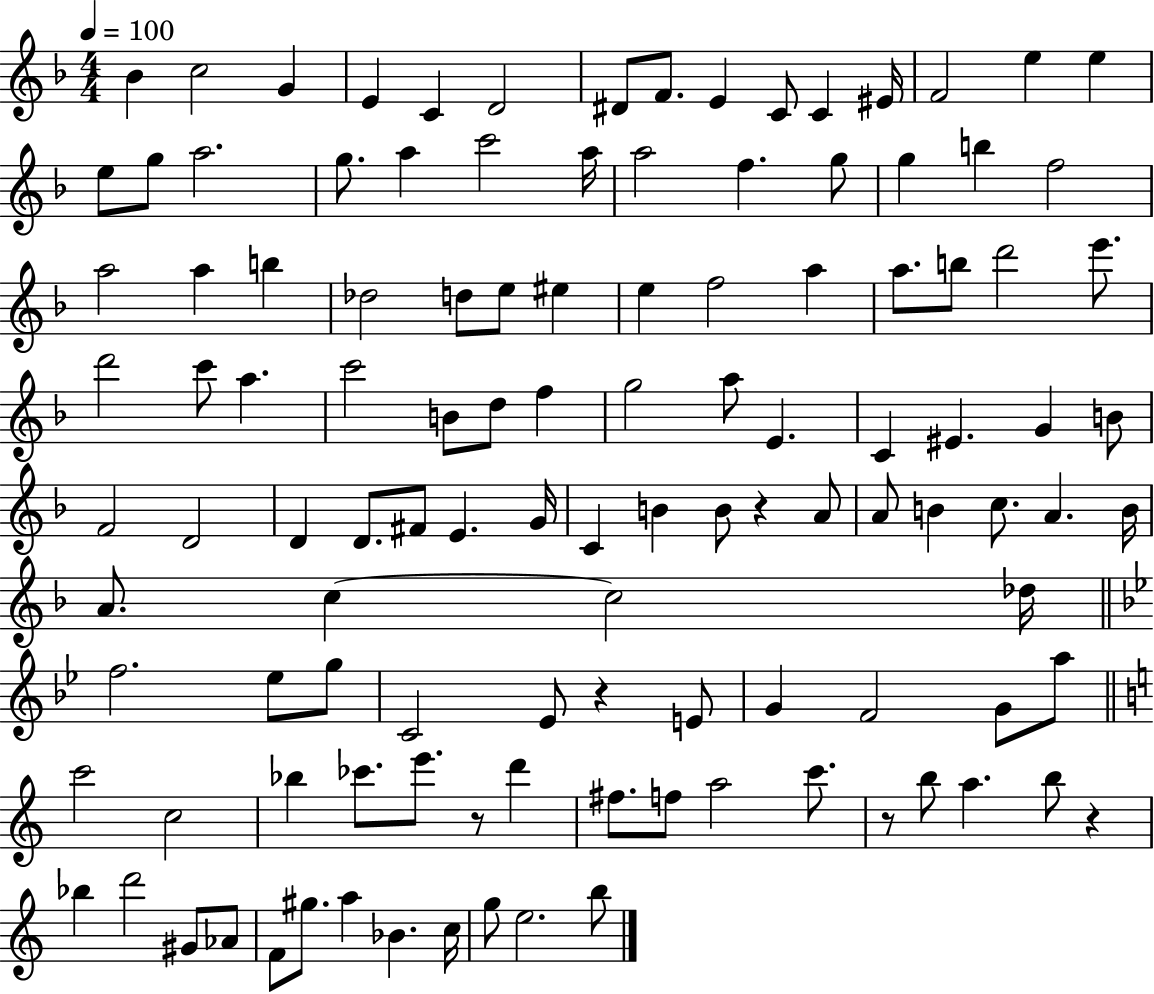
Bb4/q C5/h G4/q E4/q C4/q D4/h D#4/e F4/e. E4/q C4/e C4/q E#4/s F4/h E5/q E5/q E5/e G5/e A5/h. G5/e. A5/q C6/h A5/s A5/h F5/q. G5/e G5/q B5/q F5/h A5/h A5/q B5/q Db5/h D5/e E5/e E#5/q E5/q F5/h A5/q A5/e. B5/e D6/h E6/e. D6/h C6/e A5/q. C6/h B4/e D5/e F5/q G5/h A5/e E4/q. C4/q E#4/q. G4/q B4/e F4/h D4/h D4/q D4/e. F#4/e E4/q. G4/s C4/q B4/q B4/e R/q A4/e A4/e B4/q C5/e. A4/q. B4/s A4/e. C5/q C5/h Db5/s F5/h. Eb5/e G5/e C4/h Eb4/e R/q E4/e G4/q F4/h G4/e A5/e C6/h C5/h Bb5/q Cb6/e. E6/e. R/e D6/q F#5/e. F5/e A5/h C6/e. R/e B5/e A5/q. B5/e R/q Bb5/q D6/h G#4/e Ab4/e F4/e G#5/e. A5/q Bb4/q. C5/s G5/e E5/h. B5/e